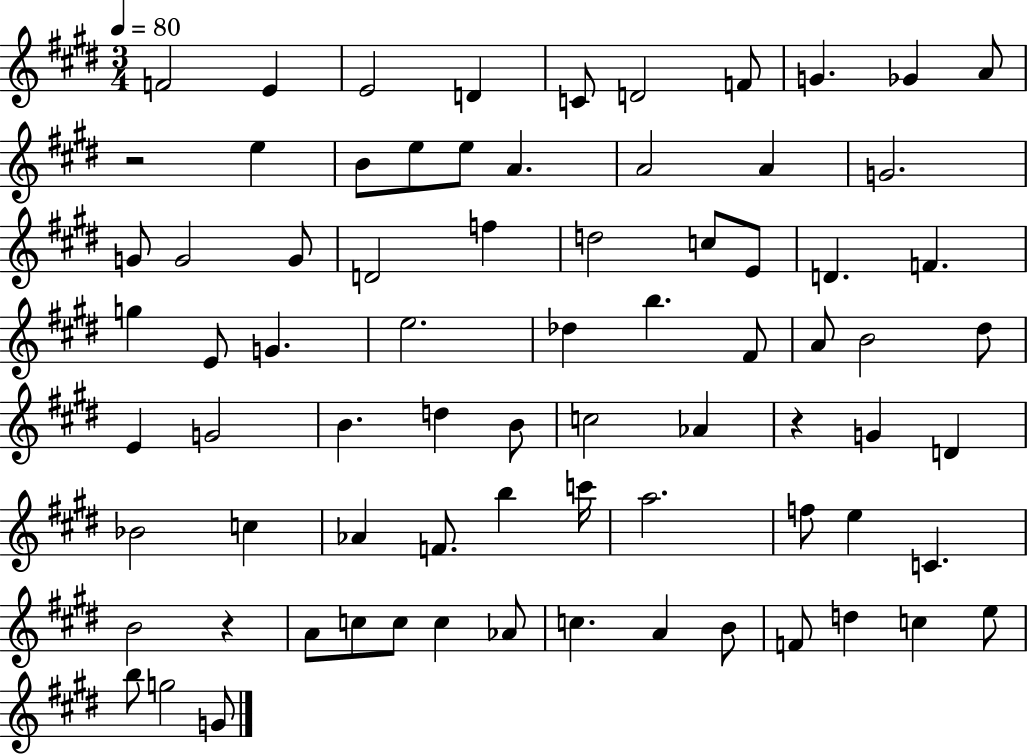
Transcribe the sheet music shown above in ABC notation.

X:1
T:
M:3/4
L:1/8
Q:1/4=80
K:E
=F4 E2 | E4 =D2 | =C =D4 =F | =G3 _G2 A |
z4 e2 | B e e A3 | A4 A2 | =G6 |
=G =G4 =G | =D4 =f2 | =d4 =c E | =D3 =F3 |
=g2 E =G3 | e6 | _d2 b3 F | A B4 d |
E2 =G4 | B3 =d2 B | =c4 _A2 | z2 =G2 =D2 |
_B4 =c2 | _A2 =F3/2 b2 =c'/2 | a6 | =f e2 =C3 |
B4 z2 | A =c =c =c2 _A | =c3 A2 B | =F =d2 =c2 e |
b =g4 =G |]